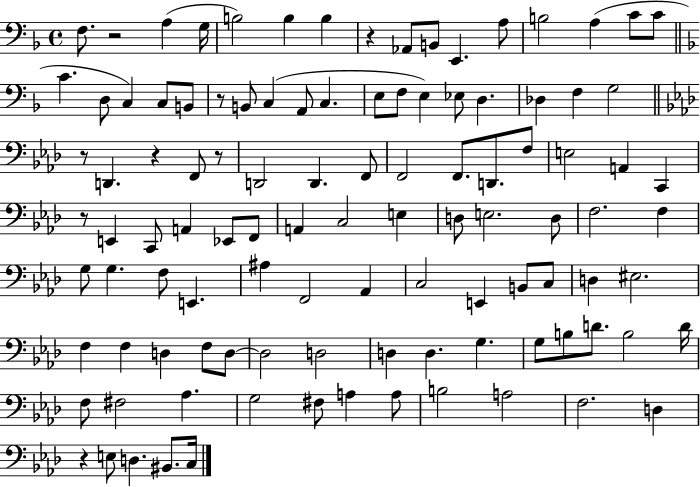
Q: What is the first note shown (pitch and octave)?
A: F3